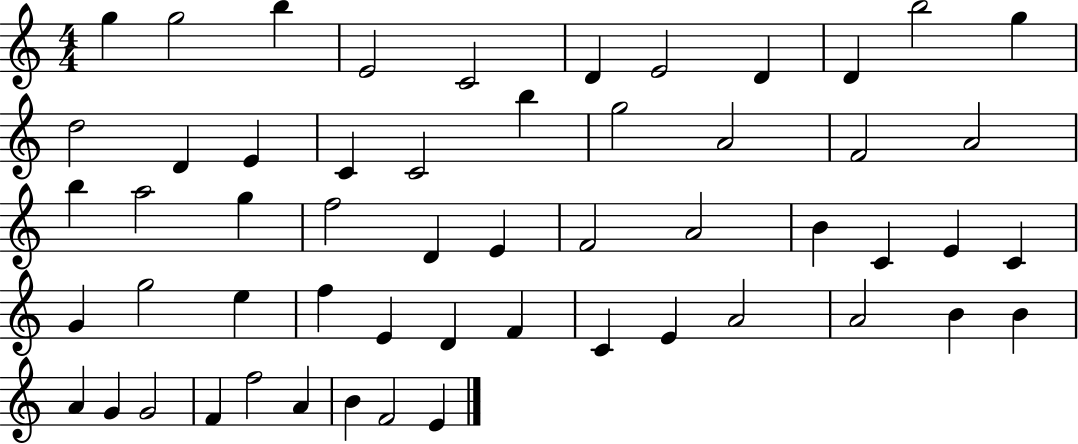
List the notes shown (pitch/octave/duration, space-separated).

G5/q G5/h B5/q E4/h C4/h D4/q E4/h D4/q D4/q B5/h G5/q D5/h D4/q E4/q C4/q C4/h B5/q G5/h A4/h F4/h A4/h B5/q A5/h G5/q F5/h D4/q E4/q F4/h A4/h B4/q C4/q E4/q C4/q G4/q G5/h E5/q F5/q E4/q D4/q F4/q C4/q E4/q A4/h A4/h B4/q B4/q A4/q G4/q G4/h F4/q F5/h A4/q B4/q F4/h E4/q